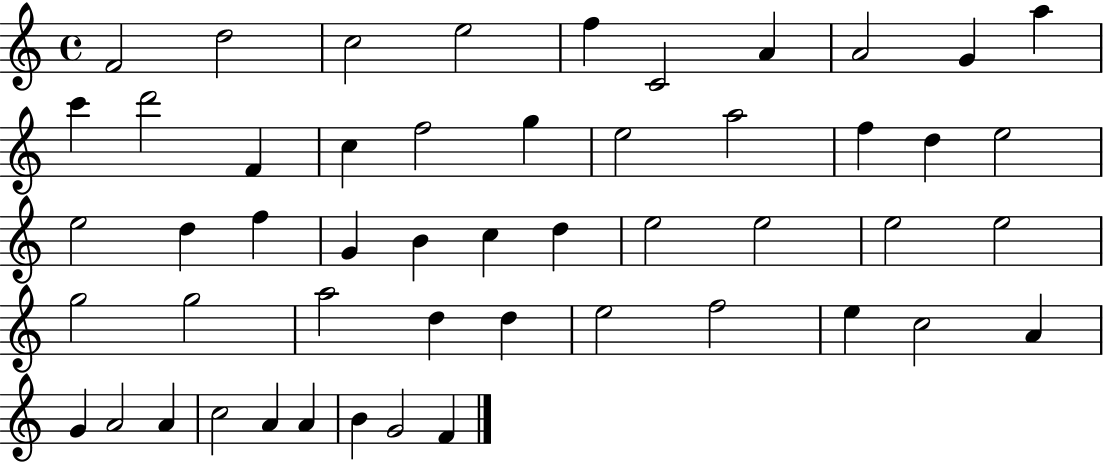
F4/h D5/h C5/h E5/h F5/q C4/h A4/q A4/h G4/q A5/q C6/q D6/h F4/q C5/q F5/h G5/q E5/h A5/h F5/q D5/q E5/h E5/h D5/q F5/q G4/q B4/q C5/q D5/q E5/h E5/h E5/h E5/h G5/h G5/h A5/h D5/q D5/q E5/h F5/h E5/q C5/h A4/q G4/q A4/h A4/q C5/h A4/q A4/q B4/q G4/h F4/q